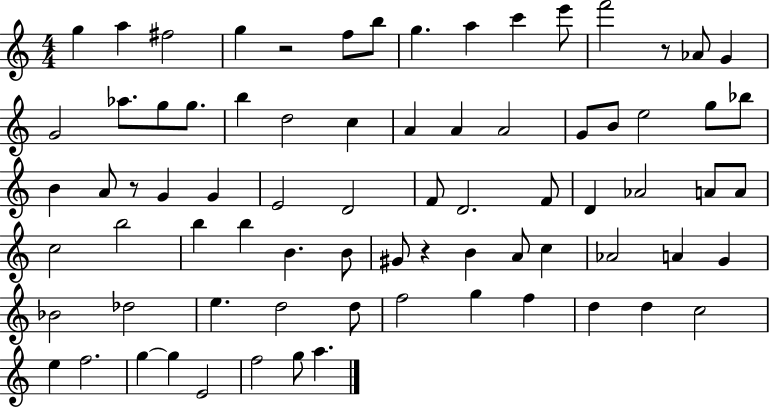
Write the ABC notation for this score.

X:1
T:
M:4/4
L:1/8
K:C
g2 a2 ^f4 | g2 z4 f b | g3 a2 c'2 e' | f'4 z _A G2 |
G4 _a3/2 g g3/2 | b2 d4 c2 | A2 A2 A4 | G B e4 g _b |
B2 A z G2 G2 | E4 D4 | F D6 F | D2 _A4 =A =A |
c4 b4 | b2 b2 B3 B | ^G z2 B2 A c2 | _A4 =A2 G2 |
_B4 _d4 | e3 d4 d | f4 g2 f2 | d2 d2 c4 |
e2 f6 | g2- g2 E4 | f4 g a3 |]